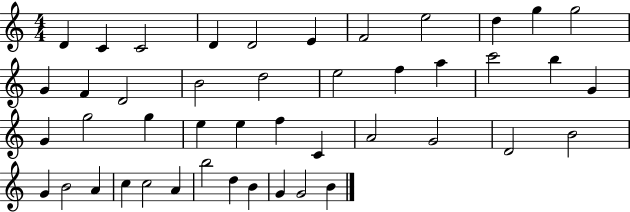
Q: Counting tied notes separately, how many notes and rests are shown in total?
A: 45